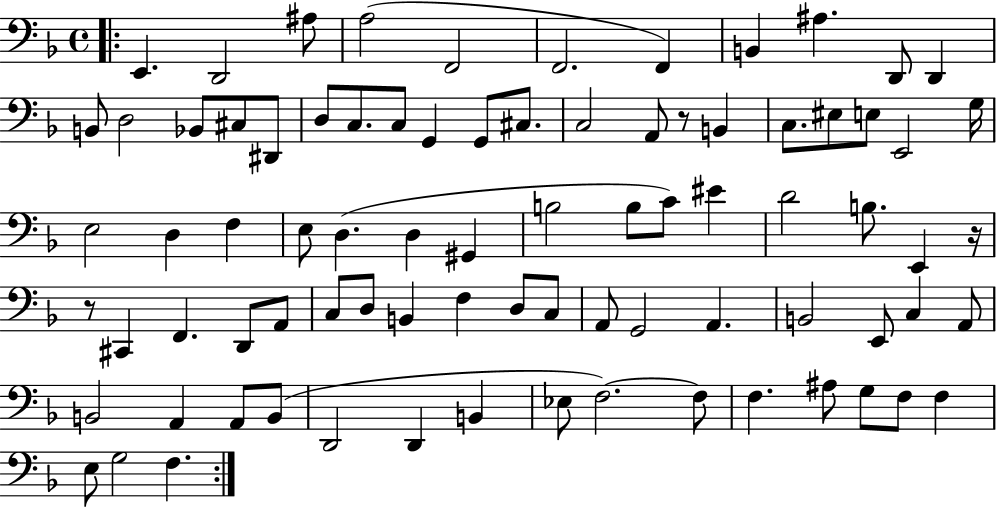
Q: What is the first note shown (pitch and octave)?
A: E2